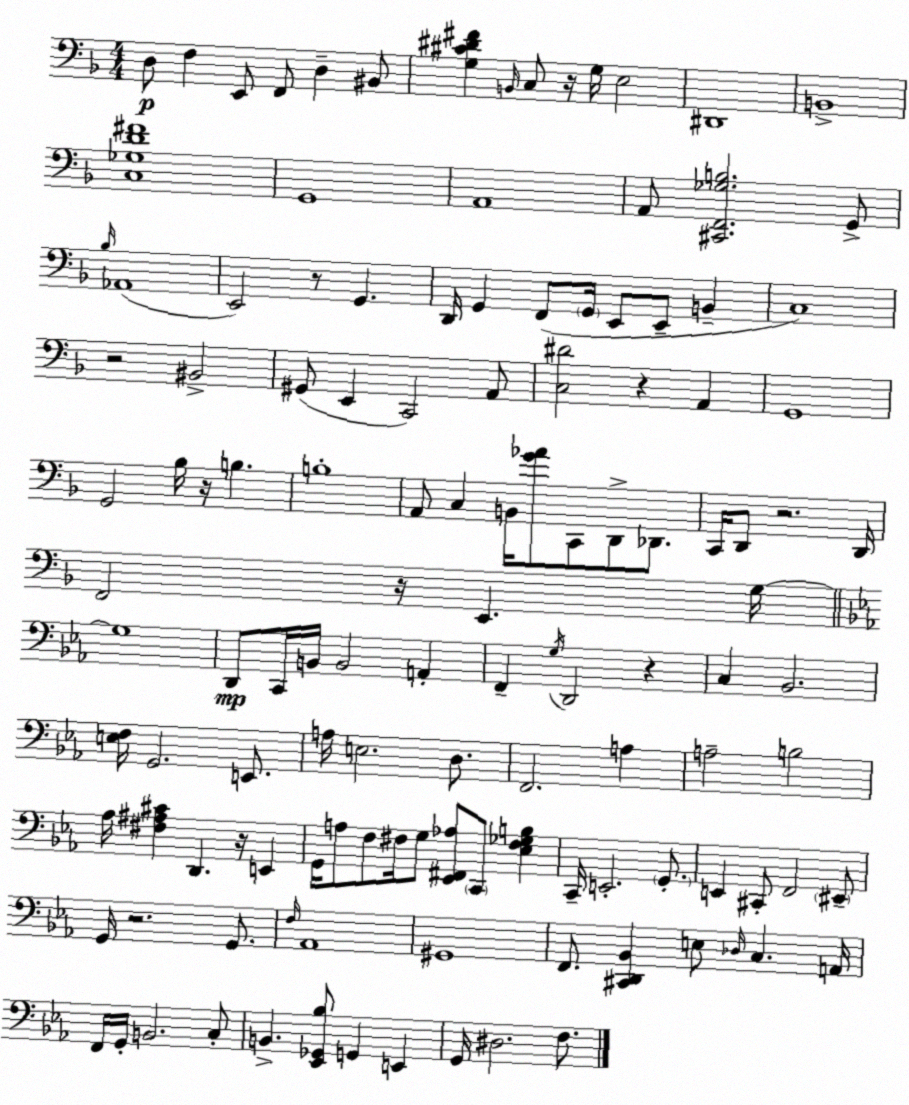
X:1
T:
M:4/4
L:1/8
K:Dm clef=bass
!p!D, F,2 E,, F,, !tenuto!D,2 ^B,, | [G,^C^D^F]2 {=B,,/2} =C, z/2 G,/2 E,4 | ^D,,8 | !accent!=B,,8 |
[C,_G,D^F]8 | G,,8 | A,,8 | A,, [^C,,F,,_G,=B,]6 !accent!=G,, |
{B,/2} (_A,,8 | E,,4) z G,,3 | D,,/2 G,,2 (F,, G,,/2 E,, !tenuto!E,, !tenuto!=B,,2 | C,8) |
z4 !accent!^B,,4 | (^G,, E,,2 C,,4) A,, | [C,^D]4 z2 A,,2 | G,,8 |
G,,4 B,/2 z/2 =B,3 | .=B,8 | A,, C,2 =B,,/2 [G_A] C,, !accent!D,, _D,,3/2 | C,,/2 D,, z6 D,,/2 |
F,,4 z/2 E,,3 G,/2- ||
K:Eb clef=bass
G,8 | !mp!D,, C,,/2 =B,,/2 =B,,4 .=A,,2 | !tenuto!F,,2 {/G,/2} D,,4 z2 | C,2 B,,6 |
[=E,F,]/2 G,,6 =E,,3/2 | =A,/2 =E,6 D,3/2 | F,,6 =A,2 | !tenuto!=A,4 =B,4 |
A,/2 [^F,^A,^C]2 D,,3 z/2 =E,,2 | G,,/2 =A, F, ^F,/2 G, [E,,^F,,_A,] C,, [E,^F,_G,=B,]2 | !tenuto!C,,/2 .=E,,6 .G,,3/2 | =E,,2 .^C,, F,,4 !tenuto!^E,, |
G,,/2 z6 G,,3/2 | {F,/2} A,,8 | ^G,,8 | F,,3/2 [^C,,D,,B,,]2 =E, {_D,/2} =C,3 =A,,/2 |
F,,/2 .G,,/2 =B,,6 .C, | !accent!=B,,3 [E,,_G,,_B,] =G,,2 =E,,2 | G,,/2 ^D,6 F,3/2 |]